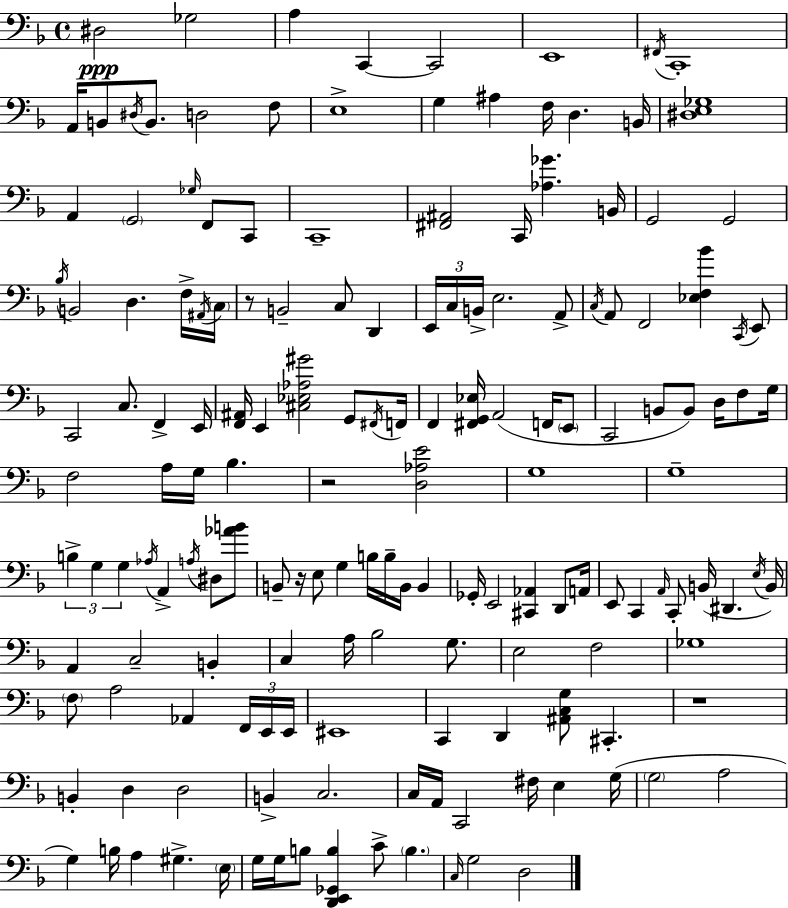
{
  \clef bass
  \time 4/4
  \defaultTimeSignature
  \key d \minor
  dis2\ppp ges2 | a4 c,4~ c,2 | e,1 | \acciaccatura { fis,16 } c,1-. | \break a,16 b,8 \acciaccatura { dis16 } b,8. d2 f8 | e1-> | g4 ais4 f16 d4. b,16 | <dis e ges>1 | \break a,4 \parenthesize g,2 \grace { ges16 } f,8 c,8 | c,1-- | <fis, ais,>2 c,16 <aes ges'>4. b,16 | g,2 g,2 | \break \acciaccatura { bes16 } b,2 d4. f16-> \acciaccatura { ais,16 } \parenthesize c16 | r8 b,2-- c8 d,4 | \tuplet 3/2 { e,16 c16 b,16-> } e2. a,8-> | \acciaccatura { c16 } a,8 f,2 <ees f bes'>4 \acciaccatura { c,16 } e,8 | \break c,2 c8. f,4-> e,16 | <f, ais,>16 e,4 <cis ees aes gis'>2 g,8 \acciaccatura { fis,16 } f,16 | f,4 <fis, g, ees>16 a,2( f,16 \parenthesize e,8 | c,2 b,8 b,8) d16 f8 g16 | \break f2 a16 g16 bes4. | r2 <d aes e'>2 | g1 | g1-- | \break \tuplet 3/2 { b4-> g4 g4 } \acciaccatura { aes16 } a,4-> \acciaccatura { a16 } dis8 <aes' b'>8 | b,8-- r16 e8 g4 b16 b16-- b,16 b,4 | ges,16-. e,2 <cis, aes,>4 d,8 a,16 | e,8 c,4 \grace { a,16 } c,8-. b,16( dis,4. \acciaccatura { e16 }) b,16 | \break a,4 c2-- b,4-. | c4 a16 bes2 g8. | e2 f2 | ges1 | \break \parenthesize f8 a2 aes,4 \tuplet 3/2 { f,16 e,16 e,16 } | eis,1 | c,4 d,4 <ais, c g>8 cis,4.-. | r1 | \break b,4-. d4 d2 | b,4-> c2. | c16 a,16 c,2 fis16 e4 g16( | \parenthesize g2 a2 | \break g4) b16 a4 gis4.-> \parenthesize e16 | g16 g16 b8 <d, e, ges, b>4 c'8-> \parenthesize b4. | \grace { c16 } g2 d2 | \bar "|."
}